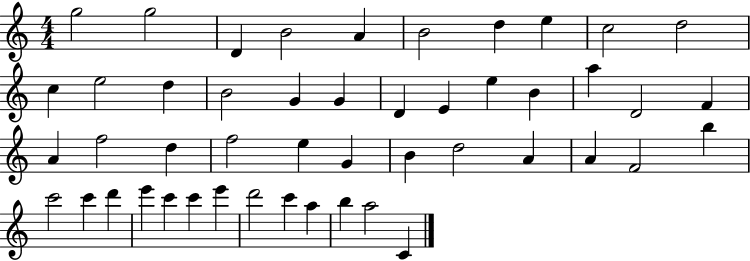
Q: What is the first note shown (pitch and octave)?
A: G5